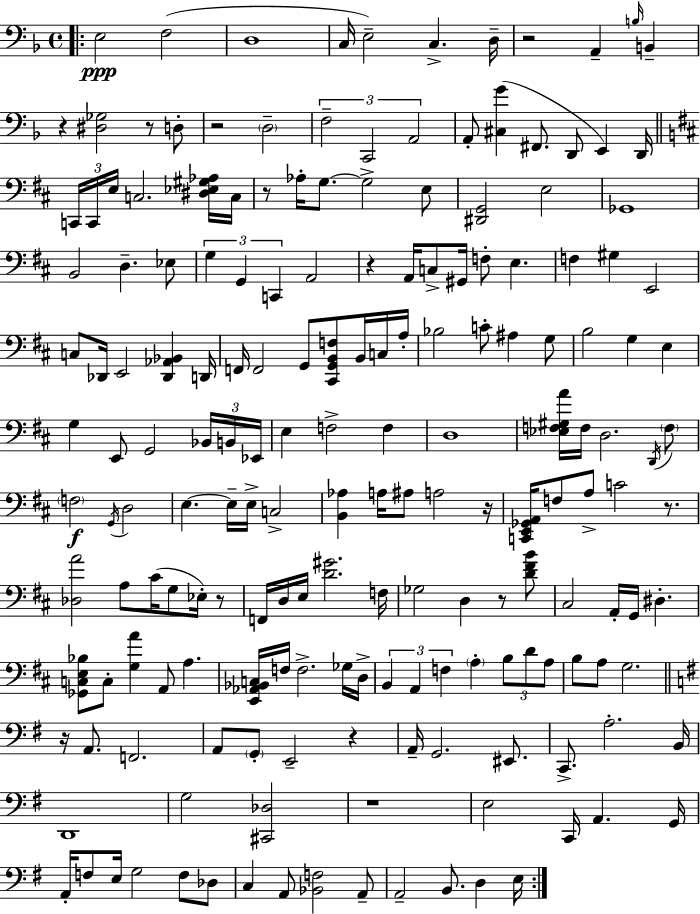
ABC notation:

X:1
T:
M:C
L:1/8
K:F clef=bass
|: !ppp!E,4 (F,4 | D,8 | C,/2 !tenuto!E,4) !accent!C,3 !tenuto!D,/2 | z4 !tenuto!A,,2 {=B,/2} !tenuto!=B,,2 |
z2 [^D,_G,]4 z .=D, | z4 !tenuto!D,4 | (3!tenuto!F,4 C,,4 A,,4 | .A,, ([^C,G]2 ^F,,3/2 D,, E,,2) D,,/2 ||
K:D clef=bass
(3=C,,/2 =C,,/2 E,/2 =C,6 [^D,_E,^G,_A,]/2 =C,/2 | z ._A,/2 G,3/2- !accent!G,4 E, | [^D,,G,,]4 E,4 | _G,,8 |
B,,4 !tenuto!D,3 _E, | (3G,2 G,,2 =C,,2 A,,4 | z2 A,,/2 !accent!=C, ^G,,/2 .=F, E,3 | =F,2 ^G,2 E,,4 |
=C, _D,,/2 E,,4 [_D,,_A,,_B,,]2 =D,,/2 | =F,,/2 =F,,4 G,, [C,,G,,B,,=F,] B,,/2 =C,/2 .A,/2 | _B,4 .=C ^A,2 G, | B,4 G,2 E,2 |
G,2 E,, G,,4 (3_B,,/2 =B,,/2 _E,,/2 | E,2 !accent!=F,4 =F,2 | D,8 | [_E,=F,^G,A]/2 =F,/2 D,6 {/D,,/2} =F, |
!f!=F,4 {/G,,/2} D,4 | E,3- !tenuto!E,/2 !accent!E,/2 !accent!=C,4 | [B,,_A,]2 =A,/2 ^A, =A,4 z/2 | [=C,,E,,_G,,A,,]/2 =F, !accent!A, =C4 z3/2 |
[_D,A]4 A, (C/2 G, ._E,/2) z | =F,,/2 D,/2 E,/2 [D^G]6 =F,/2 | _G,4 D,2 z [DFB] | C,4 .A,,/2 G,,/2 .^D,3 |
[_G,,=C,E,_B,] .=C, [=G,A]2 A,, A,3 | [E,,_A,,_B,,=C,]/2 =F,/2 !accent!=F,6 _G,/2 !accent!D,/2 | (3B,,2 A,,2 =F,2 .A,2 (3B, D A, | B, A, G,6 ||
K:G clef=bass
z/2 A,,3/2 =F,,6 | A,, .G,, !tenuto!E,,4 z2 | !tenuto!A,,/2 G,,6 ^E,,3/2 | !accent!C,,3/2 .A,6 B,,/2 |
D,,8 | G,4 [^C,,_D,]4 | z8 | E,4 C,,/2 A,,3 G,,/2 |
.A,,/2 =F, E,/2 G,4 =F, _D, | C,2 A,, [_B,,=F,]4 !tenuto!A,, | !tenuto!A,,4 B,,3/2 D,2 E,/2 :|